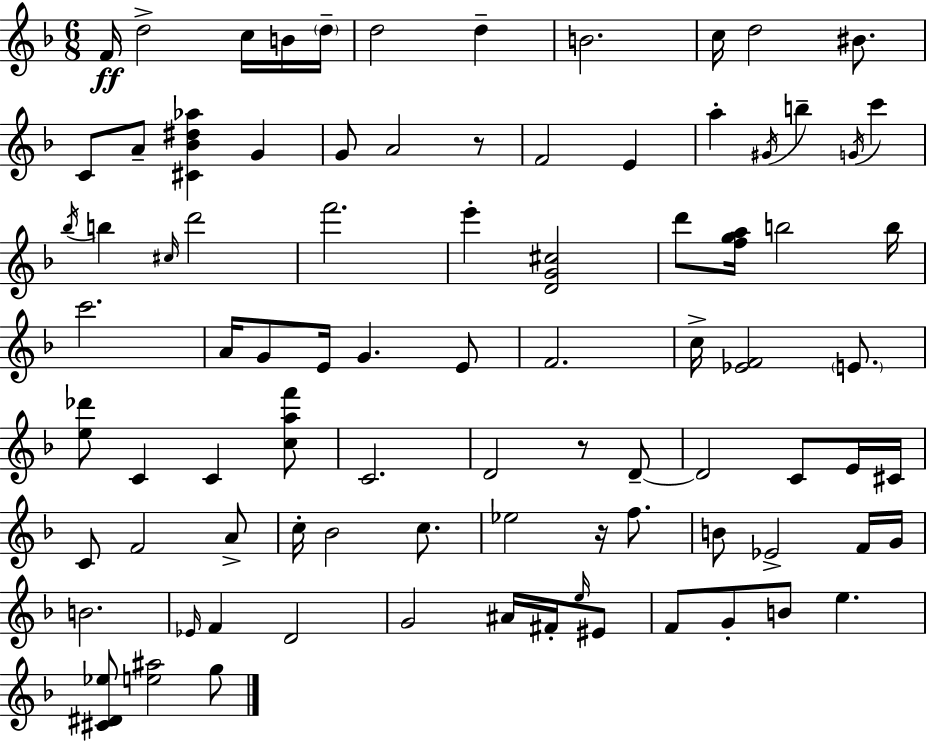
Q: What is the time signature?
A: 6/8